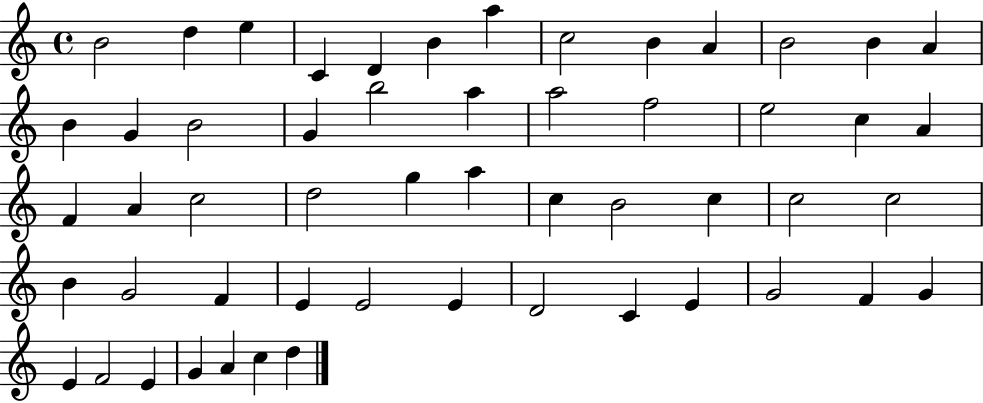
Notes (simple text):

B4/h D5/q E5/q C4/q D4/q B4/q A5/q C5/h B4/q A4/q B4/h B4/q A4/q B4/q G4/q B4/h G4/q B5/h A5/q A5/h F5/h E5/h C5/q A4/q F4/q A4/q C5/h D5/h G5/q A5/q C5/q B4/h C5/q C5/h C5/h B4/q G4/h F4/q E4/q E4/h E4/q D4/h C4/q E4/q G4/h F4/q G4/q E4/q F4/h E4/q G4/q A4/q C5/q D5/q